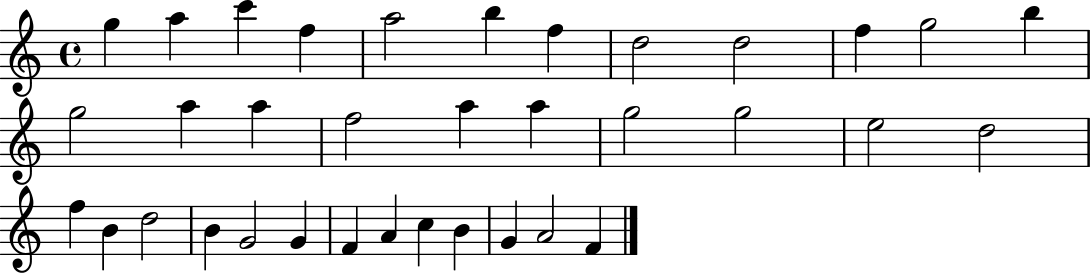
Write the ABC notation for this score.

X:1
T:
M:C
L:1/8
K:C
g2 a2 c'2 f2 | a4 b2 f2 | d4 d4 | f2 g4 b2 |
g4 a2 a2 | f4 a2 a2 | g4 g4 | e4 d4 |
f2 B2 d4 | B2 G4 G2 | F2 A2 c2 B2 | G2 A4 F2 |]